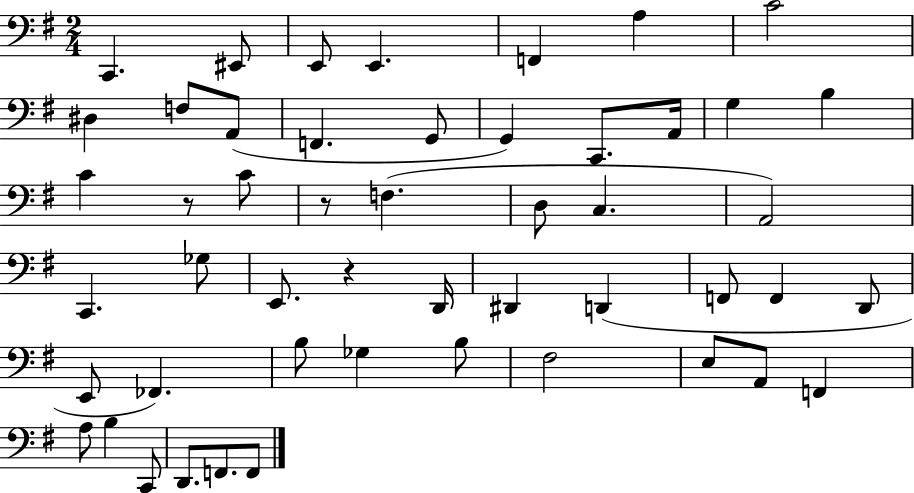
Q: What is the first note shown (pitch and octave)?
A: C2